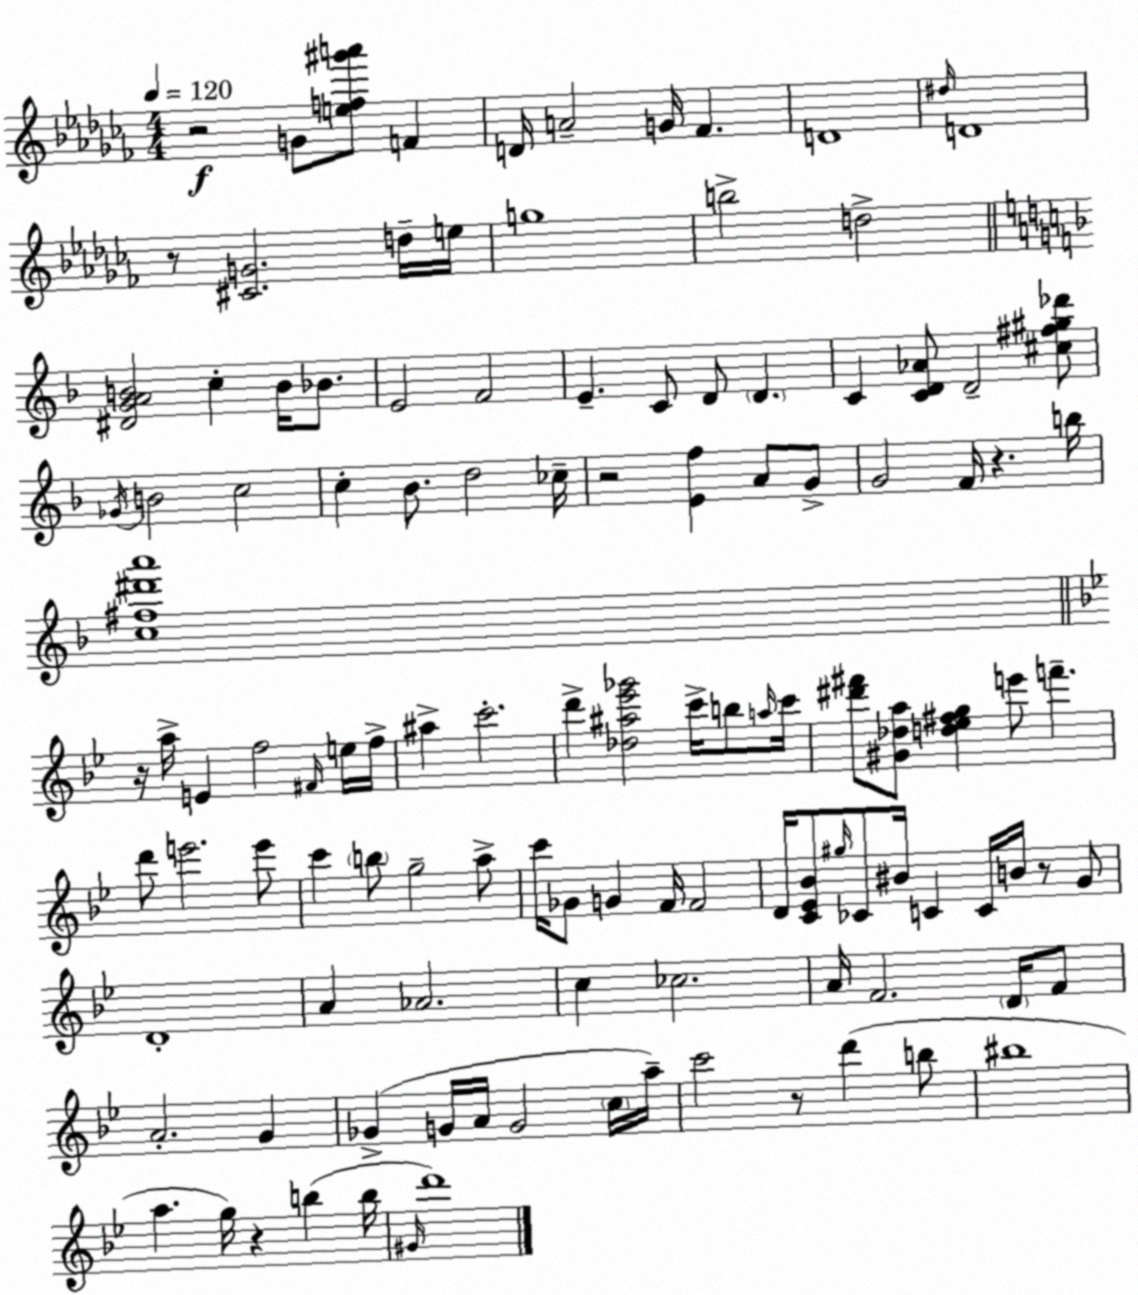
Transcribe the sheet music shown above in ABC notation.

X:1
T:
M:4/4
L:1/8
Q:1/4=120
K:Abm
!f!z4 =G [=e=f^g'=a'] =F2 | =D/2 !tenuto!=A4 =G/2 F3 | =D8 | {^d/2} =D8 |
z [^C=G]6 !tenuto!=d/2 =e/2 | =g8 | !accent!=b4 !accent!=d4 ||
K:Dm
[^DGA=B]4 .c2 =B/2 _B3/2 | E4 F4 | !tenuto!E3 C D D3 | C2 [CD_A] !tenuto!D4 [^c^f^g_d'] |
{/_G/2} =B4 c4 | .c2 B3/2 d4 !tenuto!_c/2 | z4 [Ef]2 A !accent!G | G4 F/2 z3 =b/2 |
[c^f^d'a']8 ||
K:Bb
z/2 !accent!a/2 =E2 f4 {^F/2} =e/2 !accent!=f/2 | !accent!^a2 .c'6 | !accent!d'2 [_d^ae'_g']4 !accent!c'/2 =b {=a/2} c'/2 | [^d'^f'] [^G_da] [=de^f=g]2 =e' !tenuto!=f'3 |
d' =e'6 =e' | c'2 =b !tenuto!g4 !accent!a | c'/2 _G =G2 F/2 F4 | D/2 [CEB] {^g/2} _C ^B/2 =C2 =C/2 =B/2 z =G |
.D8 | A2 _A6 | c2 _c6 | A/2 F6 D/2 F |
.A6 G2 | (!accent!_G2 =G/2 A/2 =G4 c/2 !tenuto!a/2) | c'4 z (d'2 =b | ^b8 |
a3 g/2) z2 (=b2 =b/2 | {^G/2} d'8) |]